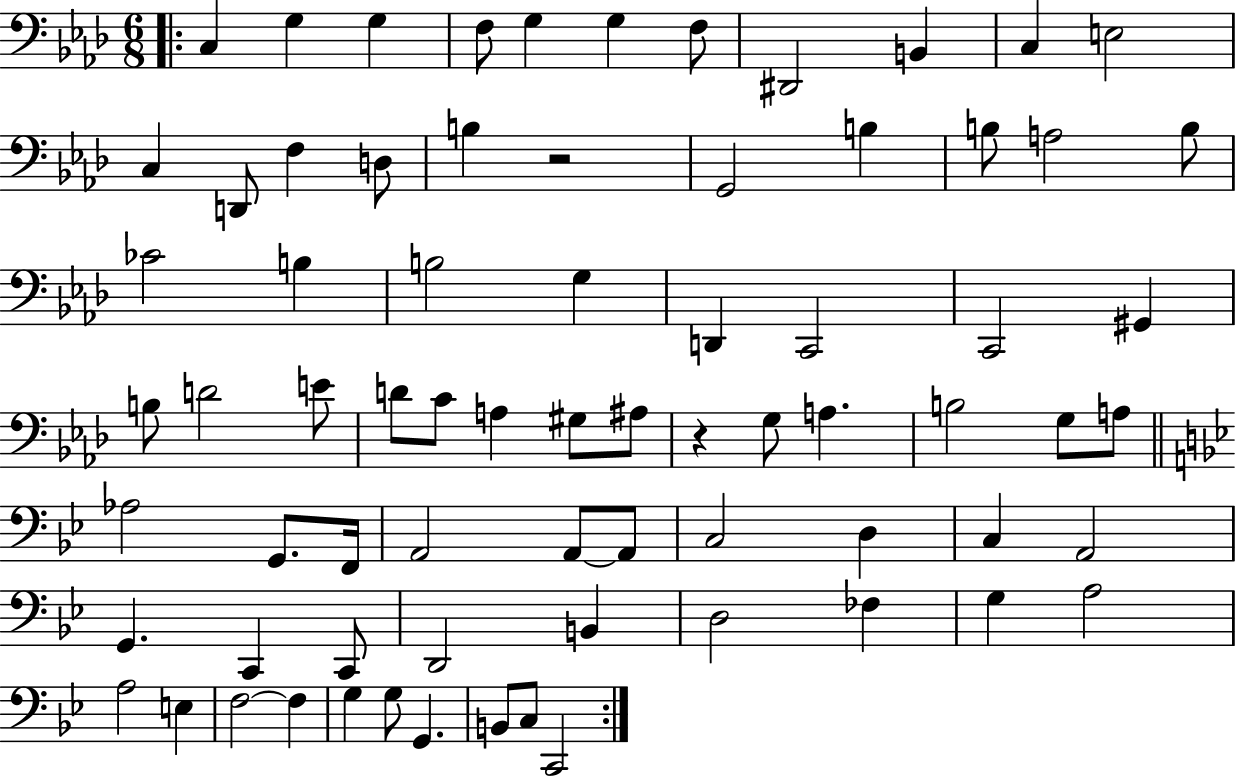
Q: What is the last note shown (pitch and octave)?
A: C2